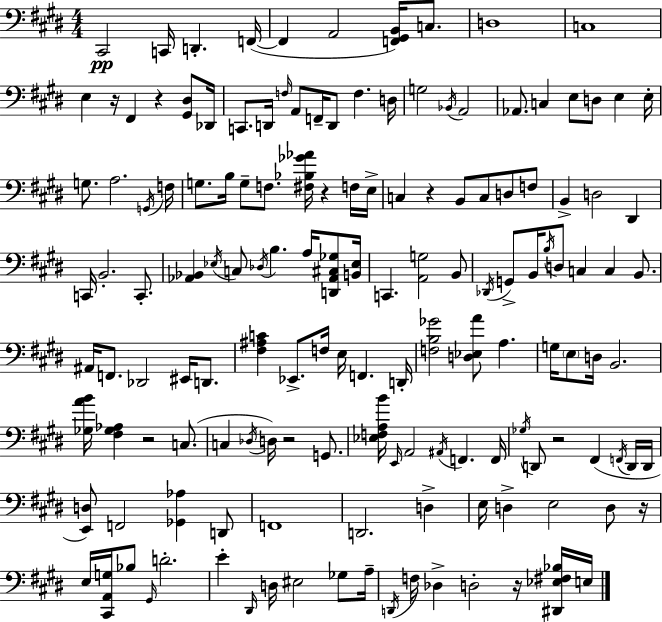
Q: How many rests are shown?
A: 9